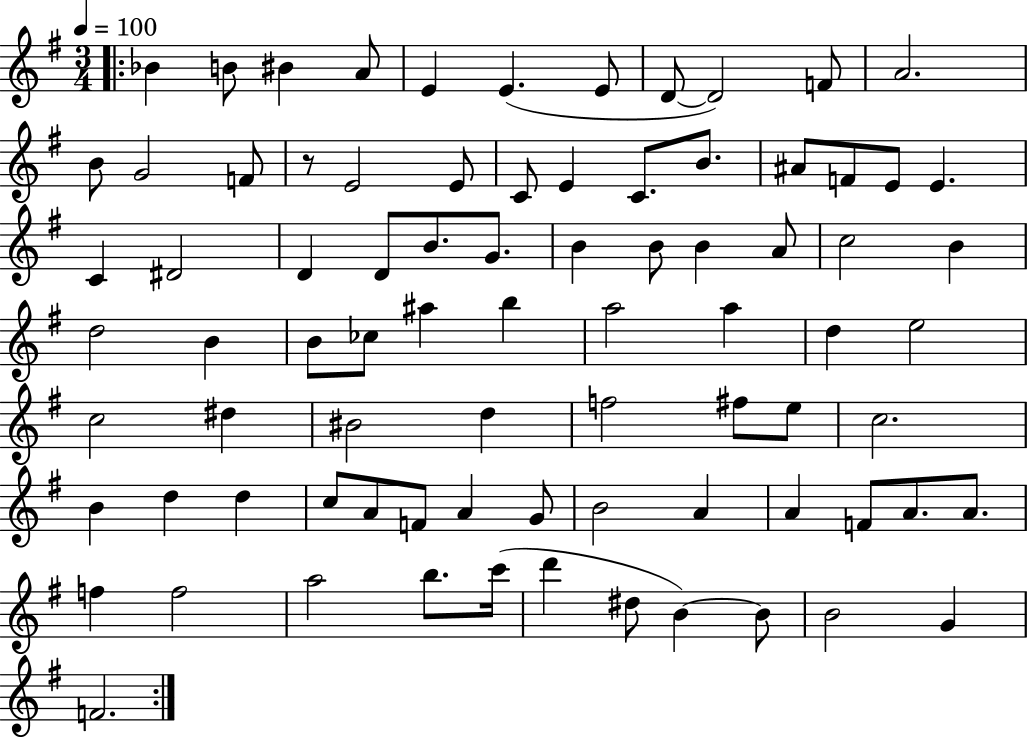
Bb4/q B4/e B#4/q A4/e E4/q E4/q. E4/e D4/e D4/h F4/e A4/h. B4/e G4/h F4/e R/e E4/h E4/e C4/e E4/q C4/e. B4/e. A#4/e F4/e E4/e E4/q. C4/q D#4/h D4/q D4/e B4/e. G4/e. B4/q B4/e B4/q A4/e C5/h B4/q D5/h B4/q B4/e Cb5/e A#5/q B5/q A5/h A5/q D5/q E5/h C5/h D#5/q B#4/h D5/q F5/h F#5/e E5/e C5/h. B4/q D5/q D5/q C5/e A4/e F4/e A4/q G4/e B4/h A4/q A4/q F4/e A4/e. A4/e. F5/q F5/h A5/h B5/e. C6/s D6/q D#5/e B4/q B4/e B4/h G4/q F4/h.